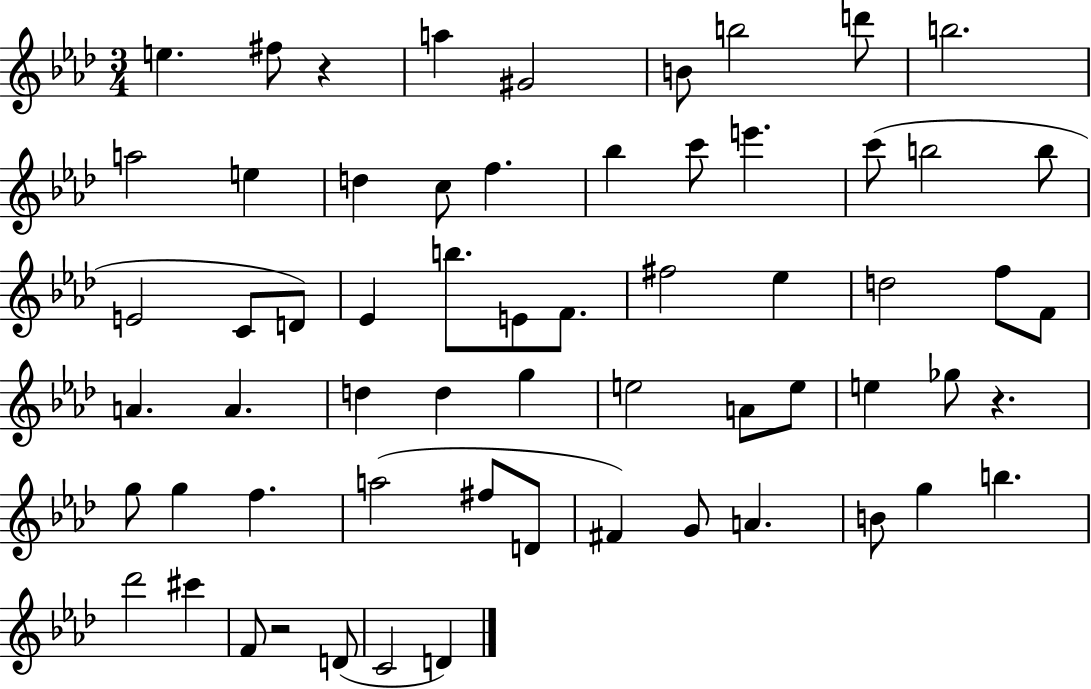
X:1
T:
M:3/4
L:1/8
K:Ab
=e3 ^f z2 | =a2 ^G4 | =B =b4 =d' | =b6 |
=a4 =e2 | =d2 c f3 | b2 c' =e'3 | (c' =b4 =b |
=E4 C =D) | E2 =b3/2 =E F3/2 | ^f4 e2 | =d4 f F |
=A3 =A3 | =d2 =d2 g2 | =e4 =A =e | =e2 _g z3 |
g g2 f3 | (=a4 ^f =D | ^F2) G =A3 | =B g2 =b3 |
d'4 ^c'2 | F z4 (=D | C4 =D2) |]